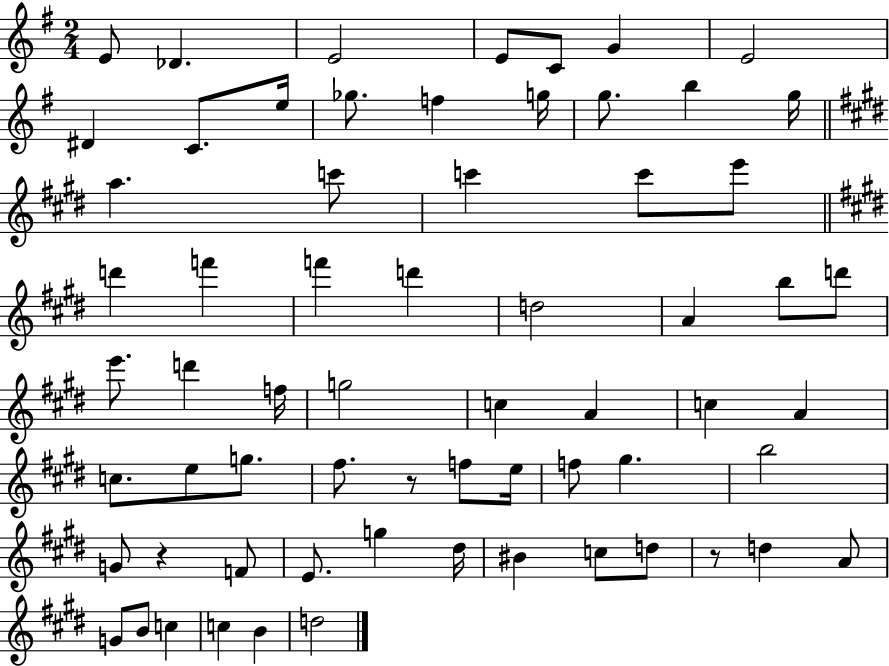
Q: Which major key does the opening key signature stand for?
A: G major